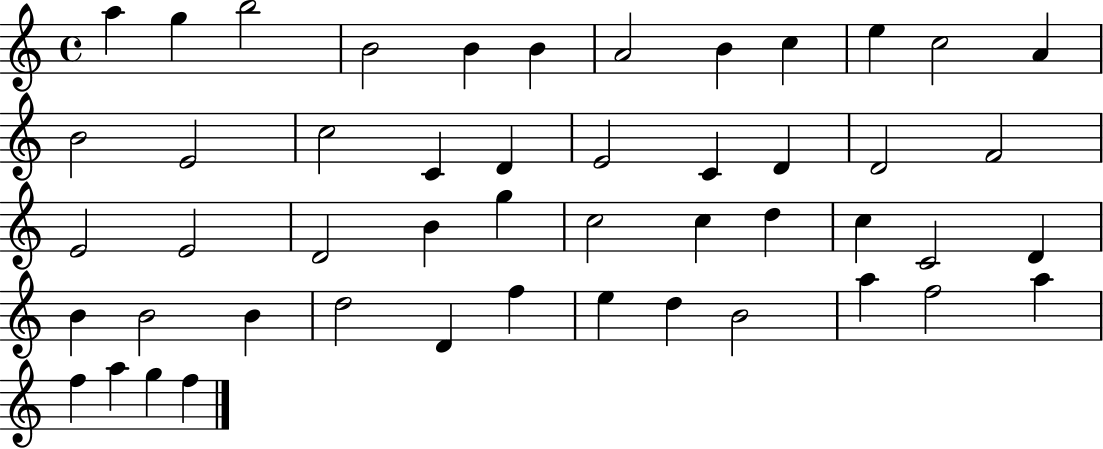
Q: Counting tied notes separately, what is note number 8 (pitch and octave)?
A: B4